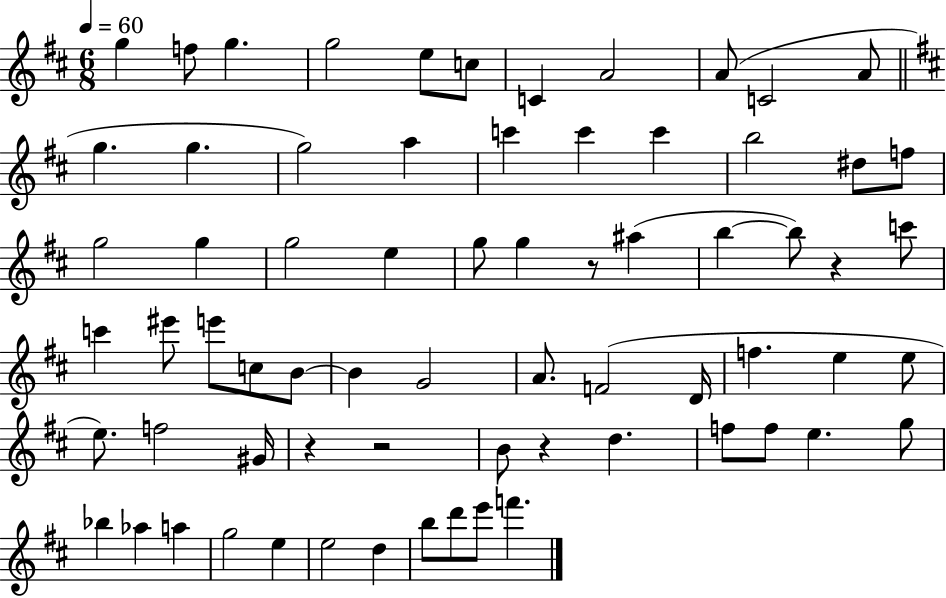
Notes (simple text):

G5/q F5/e G5/q. G5/h E5/e C5/e C4/q A4/h A4/e C4/h A4/e G5/q. G5/q. G5/h A5/q C6/q C6/q C6/q B5/h D#5/e F5/e G5/h G5/q G5/h E5/q G5/e G5/q R/e A#5/q B5/q B5/e R/q C6/e C6/q E#6/e E6/e C5/e B4/e B4/q G4/h A4/e. F4/h D4/s F5/q. E5/q E5/e E5/e. F5/h G#4/s R/q R/h B4/e R/q D5/q. F5/e F5/e E5/q. G5/e Bb5/q Ab5/q A5/q G5/h E5/q E5/h D5/q B5/e D6/e E6/e F6/q.